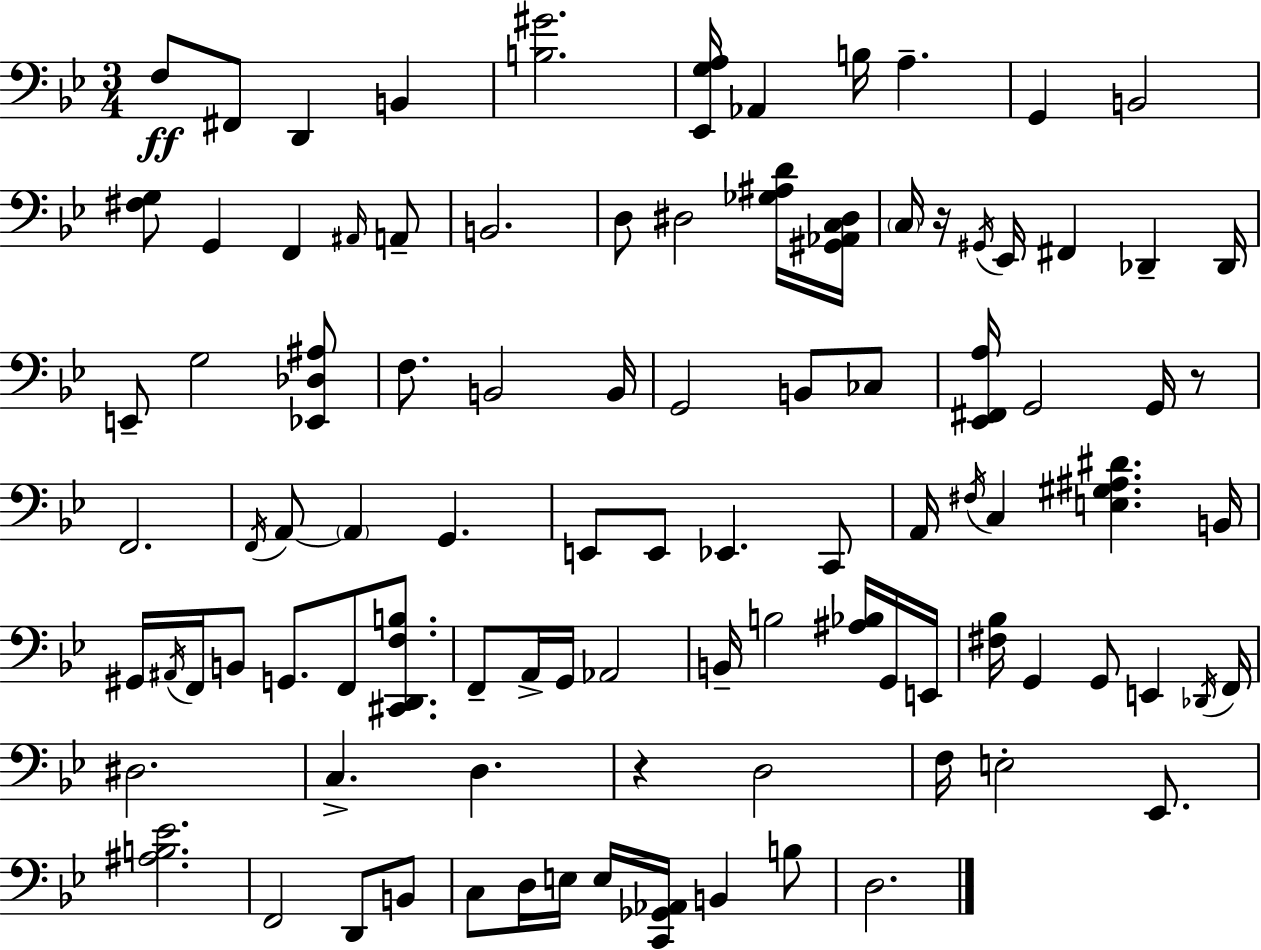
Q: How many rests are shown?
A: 3